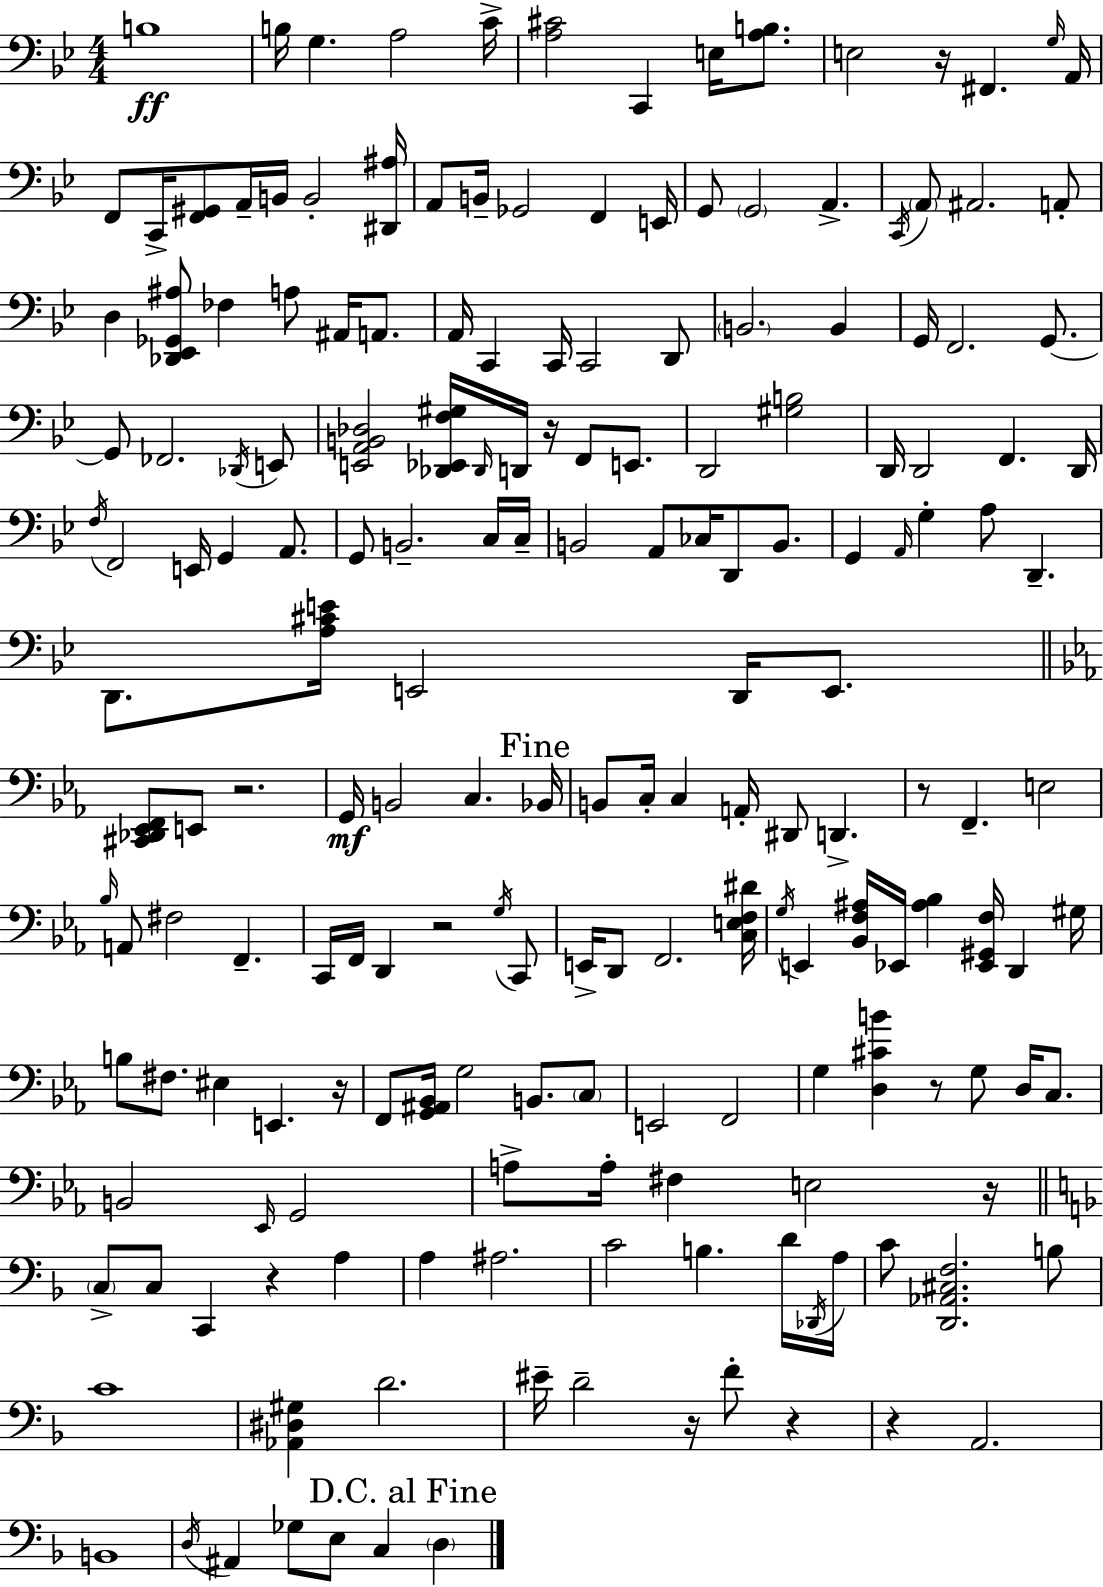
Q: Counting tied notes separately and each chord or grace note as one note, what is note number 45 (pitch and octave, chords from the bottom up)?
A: B2